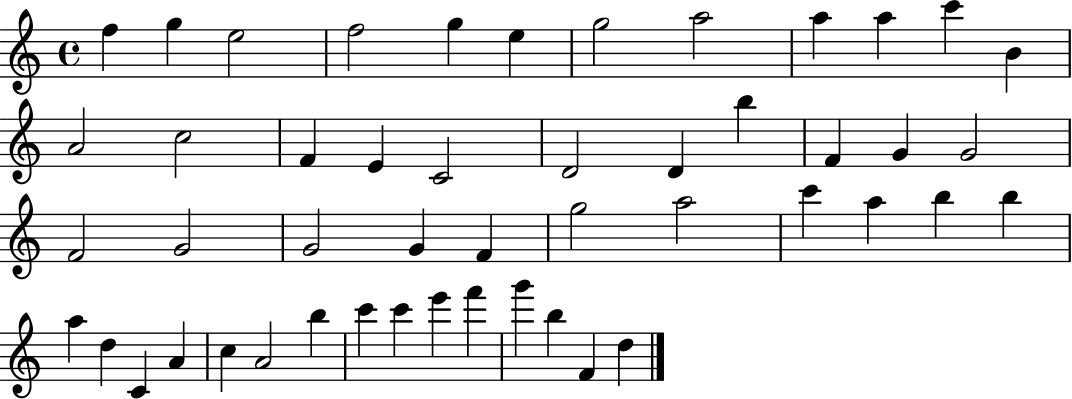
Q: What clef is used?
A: treble